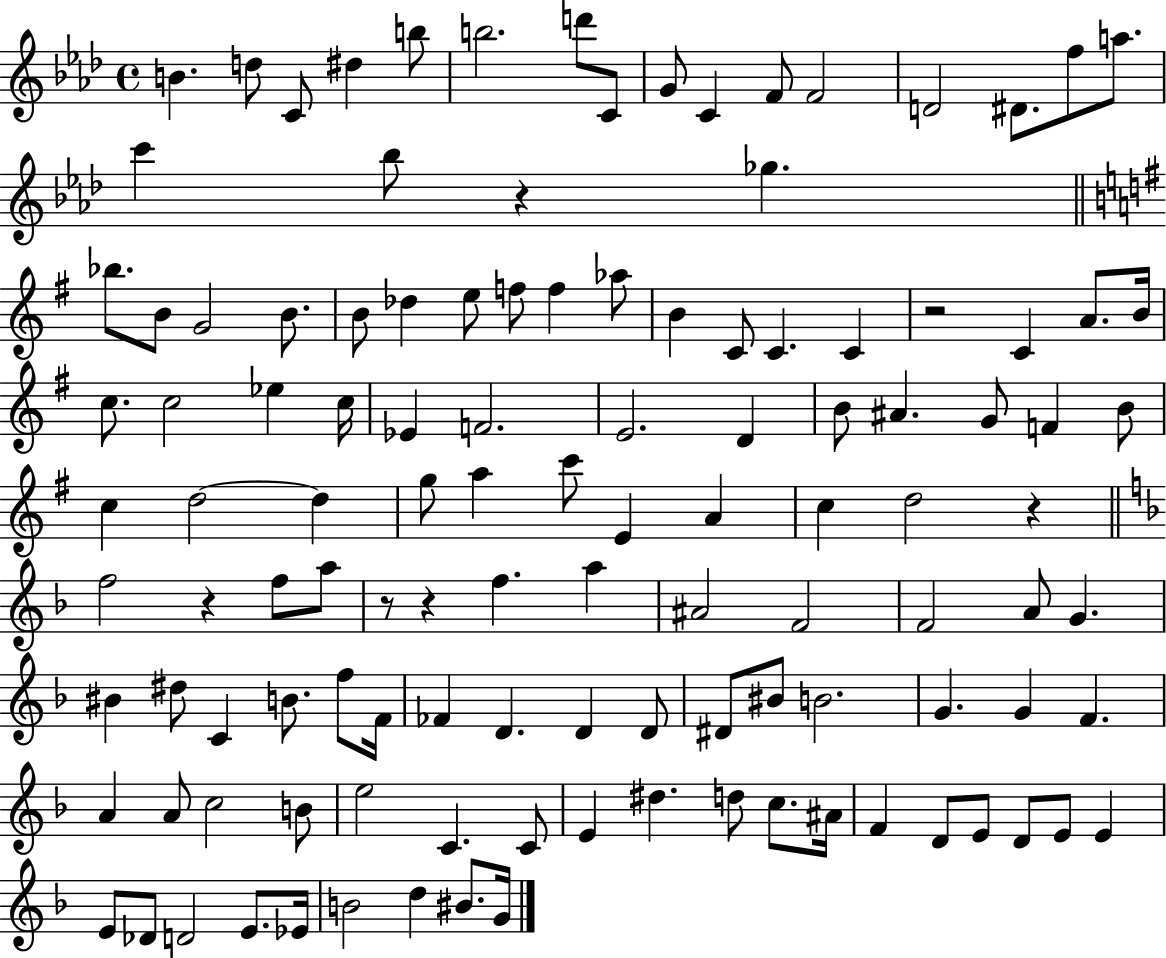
B4/q. D5/e C4/e D#5/q B5/e B5/h. D6/e C4/e G4/e C4/q F4/e F4/h D4/h D#4/e. F5/e A5/e. C6/q Bb5/e R/q Gb5/q. Bb5/e. B4/e G4/h B4/e. B4/e Db5/q E5/e F5/e F5/q Ab5/e B4/q C4/e C4/q. C4/q R/h C4/q A4/e. B4/s C5/e. C5/h Eb5/q C5/s Eb4/q F4/h. E4/h. D4/q B4/e A#4/q. G4/e F4/q B4/e C5/q D5/h D5/q G5/e A5/q C6/e E4/q A4/q C5/q D5/h R/q F5/h R/q F5/e A5/e R/e R/q F5/q. A5/q A#4/h F4/h F4/h A4/e G4/q. B#4/q D#5/e C4/q B4/e. F5/e F4/s Fb4/q D4/q. D4/q D4/e D#4/e B#4/e B4/h. G4/q. G4/q F4/q. A4/q A4/e C5/h B4/e E5/h C4/q. C4/e E4/q D#5/q. D5/e C5/e. A#4/s F4/q D4/e E4/e D4/e E4/e E4/q E4/e Db4/e D4/h E4/e. Eb4/s B4/h D5/q B#4/e. G4/s